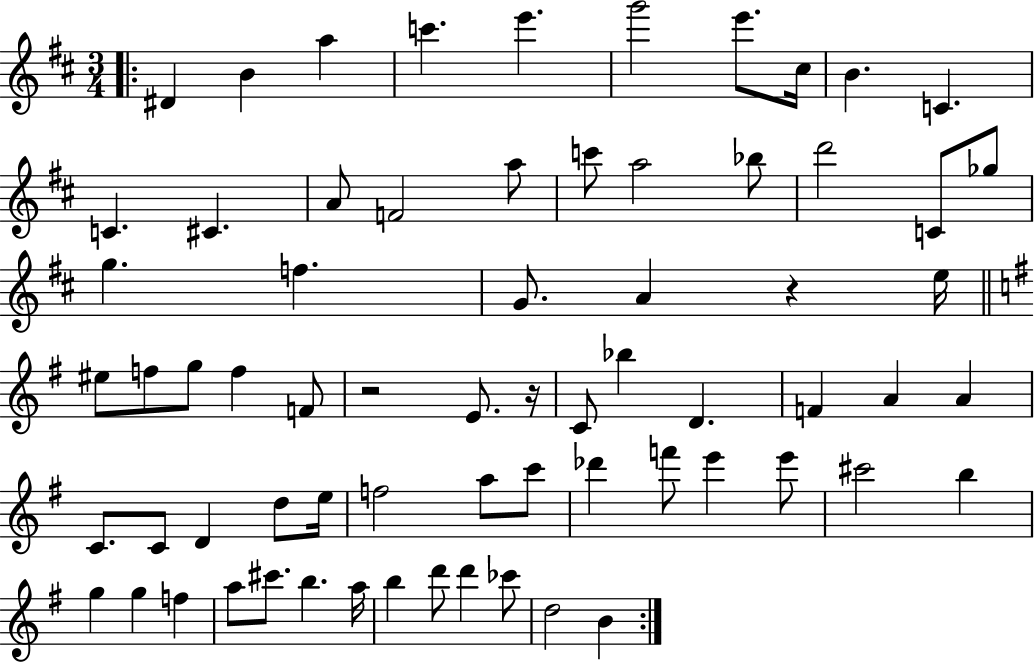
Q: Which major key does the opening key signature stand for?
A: D major